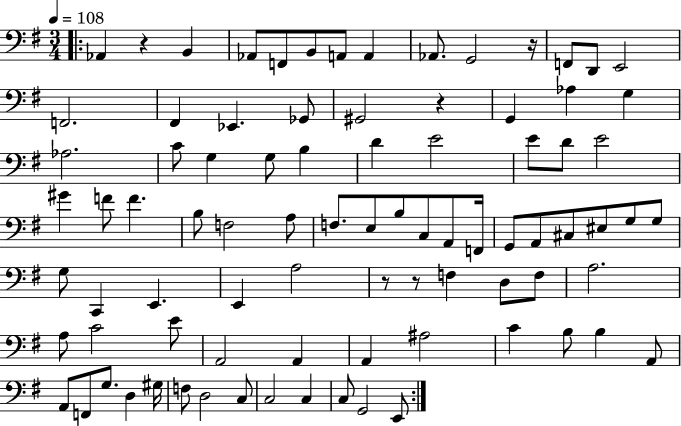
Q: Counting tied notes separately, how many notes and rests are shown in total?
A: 86